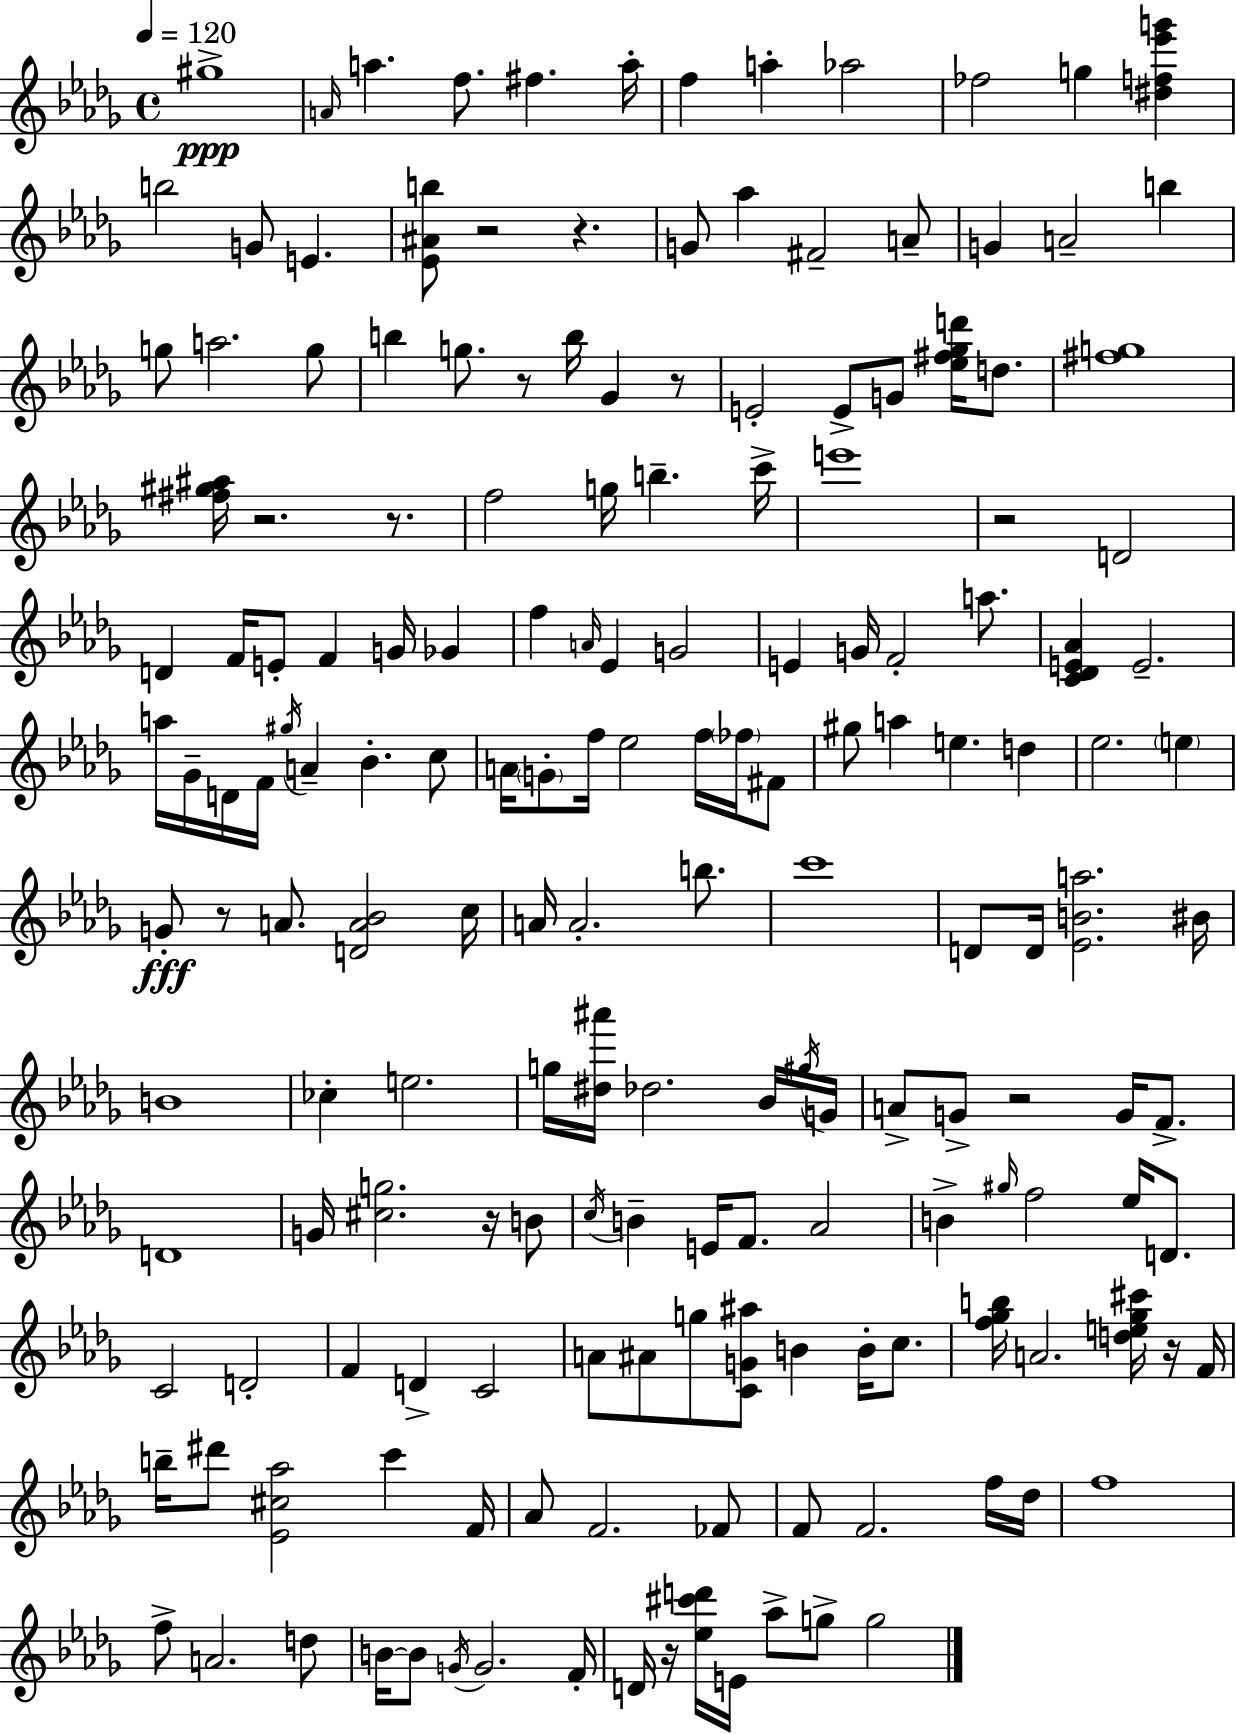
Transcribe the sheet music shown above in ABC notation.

X:1
T:
M:C
L:1/8
Q:1/4=120
K:Bbm
!ppp!!accent!^g8 | {=A/2} =a3 f3/2 ^f3 .=a/2 | f2 .=a2 _a4 | _f4 =g2 [^d=fe'=g']2 |
=b4 =G =E3 | [E^A=b] z4 z3 | =G a2 !tenuto!^F4 !tenuto!=A | =G2 !tenuto!=A4 =b2 |
=g =a6 =g | =b2 =g3/2 z =b/2 _G2 z | .=E4 !accent!=E =G [_e^f_g=d']/2 =d3/2 | [^f=g]8 |
[^f^g^a]/2 z6 z3/2 | f4 =g/2 !tenuto!=b3 !accent!c'/2 | =e'8 | z4 =D4 |
=D2 F/2 .=E F2 =G/2 _G2 | f2 {=A/2} E2 =G4 | =E2 =G/2 .F4 =a3/2 | [CD=EA]2 !tenuto!=E6 |
=a/2 !tenuto!G/2 =D/2 F/2 {/^g/2} !tenuto!=A2 .B3 c | =A/2 .=G f/2 e4 f/2 _f/2 ^F | ^g =a2 =e3 =d2 | e6 =e2 |
!fff!.=G z =A3/2 [=D=AB]4 c/2 | =A/2 .=A6 =b3/2 | c'8 | =D =D/2 [E=B=a]6 ^B/2 |
=B8 | ._c2 =e6 | =g/2 [^d^a']/2 _d6 B/2 {/^g/2} =G/2 | !accent!=A !accent!=G z4 =G/2 !accent!F3/2 |
=D8 | =G/2 [^c=g]6 z/2 =B | {/c/2} !tenuto!=B2 =E/2 F3/2 A4 | !accent!=B2 {^g/2} f4 e/2 =D3/2 |
C4 .=D4 | F2 !accent!=D2 C4 | =A ^A =g [C=G^a] =B2 .=B/2 c3/2 | [fg=b]/2 =A6 [=d=eg^c']/2 z/2 F/2 |
!tenuto!=b/2 ^d' [E^ca]4 =c'2 F/2 | A F6 _F | F F6 f/2 d/2 | f8 |
!accent!f =A6 =d | =B/2- =B {/=G/2} =G6 .F/2 | =D/2 z/2 [e^c'=d']/2 =E/2 !accent!a !accent!=g =g4 |]